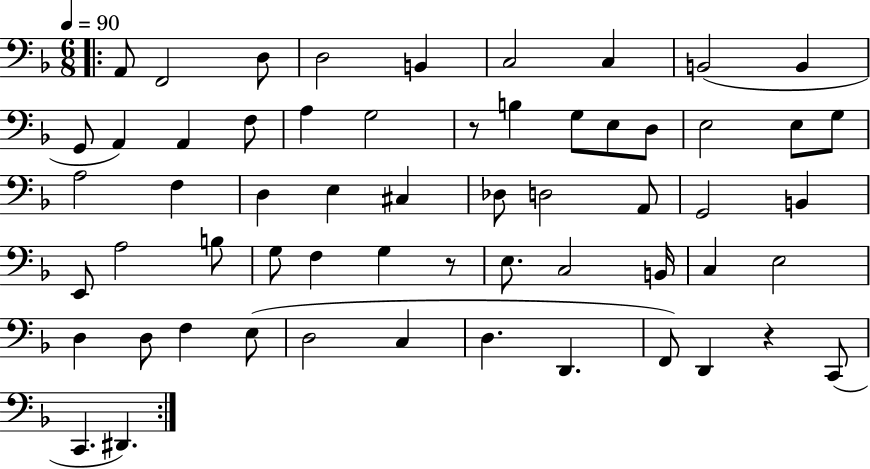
A2/e F2/h D3/e D3/h B2/q C3/h C3/q B2/h B2/q G2/e A2/q A2/q F3/e A3/q G3/h R/e B3/q G3/e E3/e D3/e E3/h E3/e G3/e A3/h F3/q D3/q E3/q C#3/q Db3/e D3/h A2/e G2/h B2/q E2/e A3/h B3/e G3/e F3/q G3/q R/e E3/e. C3/h B2/s C3/q E3/h D3/q D3/e F3/q E3/e D3/h C3/q D3/q. D2/q. F2/e D2/q R/q C2/e C2/q. D#2/q.